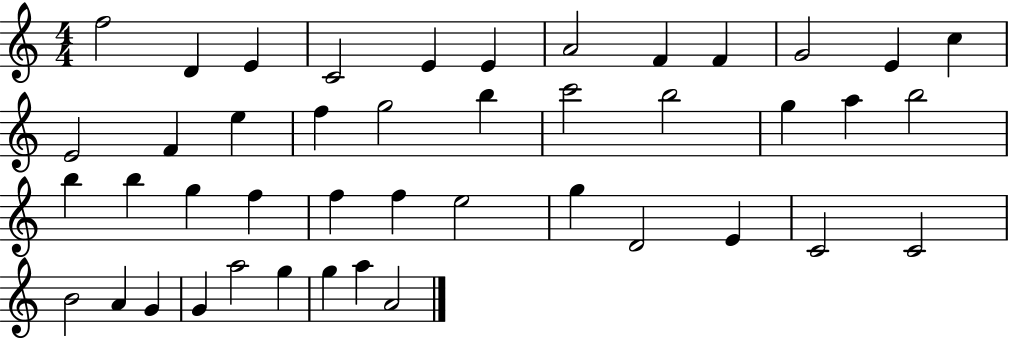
{
  \clef treble
  \numericTimeSignature
  \time 4/4
  \key c \major
  f''2 d'4 e'4 | c'2 e'4 e'4 | a'2 f'4 f'4 | g'2 e'4 c''4 | \break e'2 f'4 e''4 | f''4 g''2 b''4 | c'''2 b''2 | g''4 a''4 b''2 | \break b''4 b''4 g''4 f''4 | f''4 f''4 e''2 | g''4 d'2 e'4 | c'2 c'2 | \break b'2 a'4 g'4 | g'4 a''2 g''4 | g''4 a''4 a'2 | \bar "|."
}